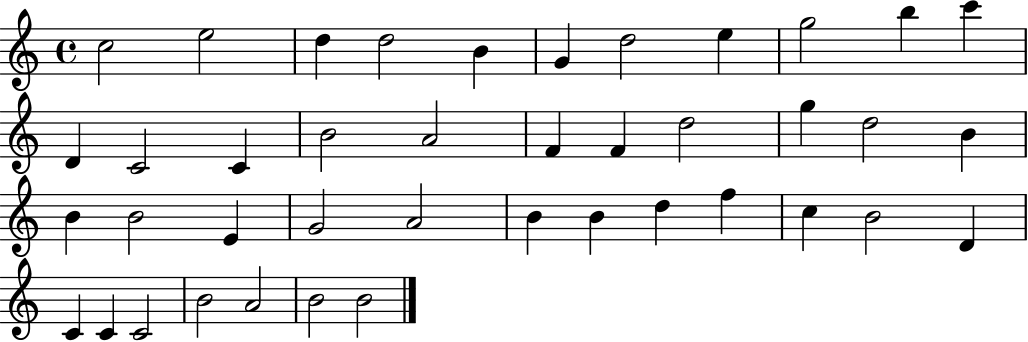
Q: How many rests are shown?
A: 0